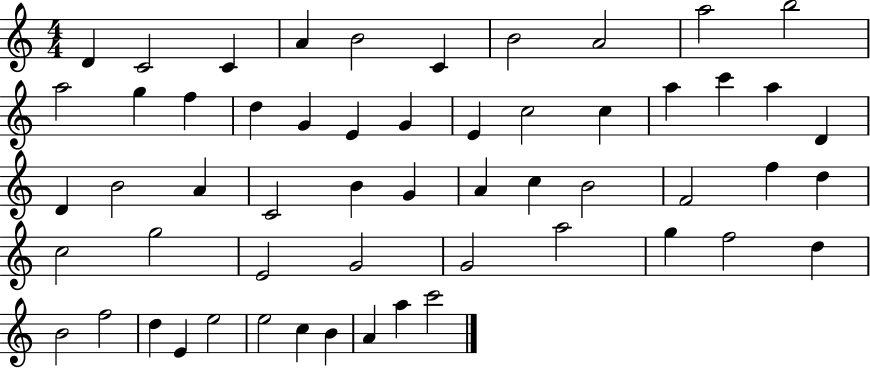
D4/q C4/h C4/q A4/q B4/h C4/q B4/h A4/h A5/h B5/h A5/h G5/q F5/q D5/q G4/q E4/q G4/q E4/q C5/h C5/q A5/q C6/q A5/q D4/q D4/q B4/h A4/q C4/h B4/q G4/q A4/q C5/q B4/h F4/h F5/q D5/q C5/h G5/h E4/h G4/h G4/h A5/h G5/q F5/h D5/q B4/h F5/h D5/q E4/q E5/h E5/h C5/q B4/q A4/q A5/q C6/h